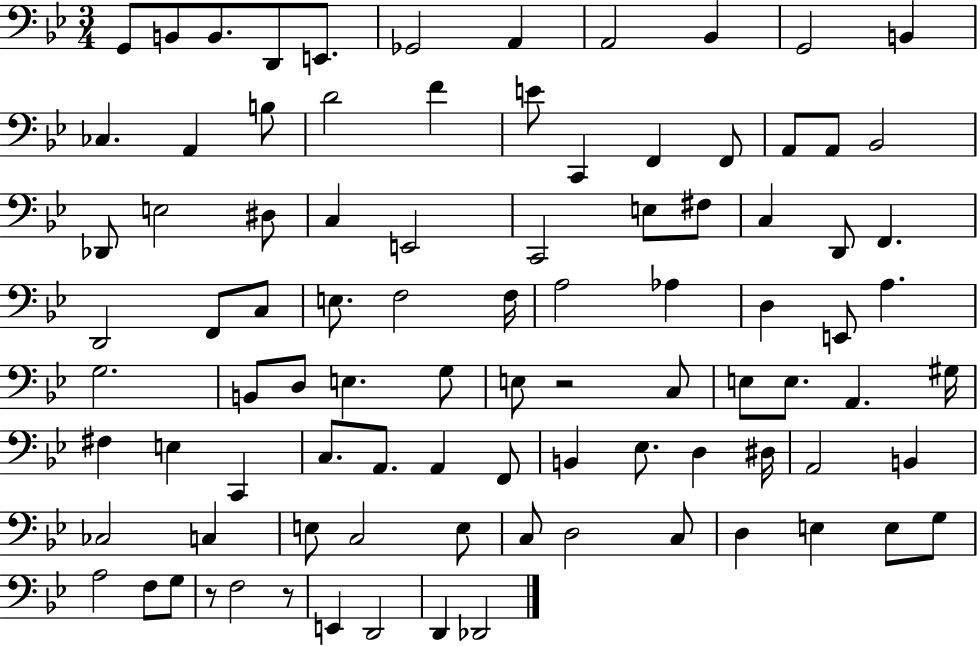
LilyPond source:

{
  \clef bass
  \numericTimeSignature
  \time 3/4
  \key bes \major
  g,8 b,8 b,8. d,8 e,8. | ges,2 a,4 | a,2 bes,4 | g,2 b,4 | \break ces4. a,4 b8 | d'2 f'4 | e'8 c,4 f,4 f,8 | a,8 a,8 bes,2 | \break des,8 e2 dis8 | c4 e,2 | c,2 e8 fis8 | c4 d,8 f,4. | \break d,2 f,8 c8 | e8. f2 f16 | a2 aes4 | d4 e,8 a4. | \break g2. | b,8 d8 e4. g8 | e8 r2 c8 | e8 e8. a,4. gis16 | \break fis4 e4 c,4 | c8. a,8. a,4 f,8 | b,4 ees8. d4 dis16 | a,2 b,4 | \break ces2 c4 | e8 c2 e8 | c8 d2 c8 | d4 e4 e8 g8 | \break a2 f8 g8 | r8 f2 r8 | e,4 d,2 | d,4 des,2 | \break \bar "|."
}